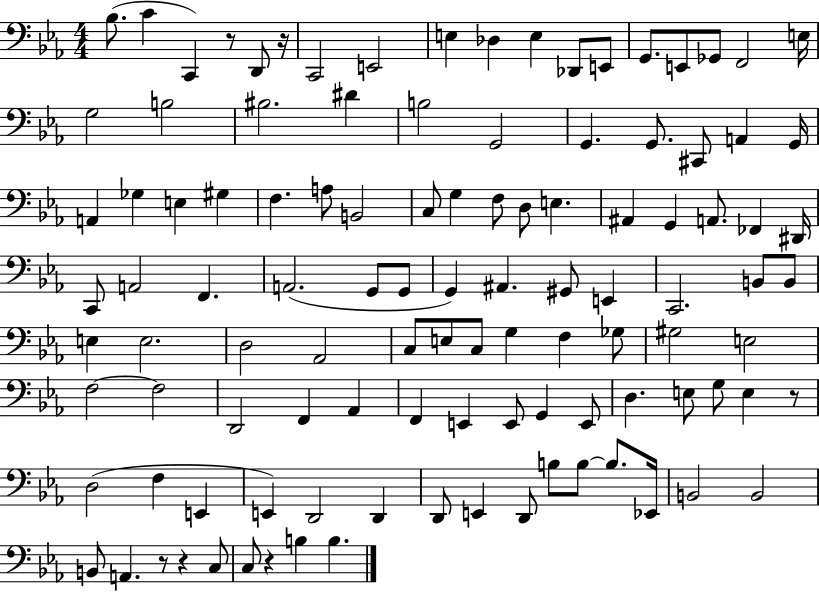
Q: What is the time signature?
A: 4/4